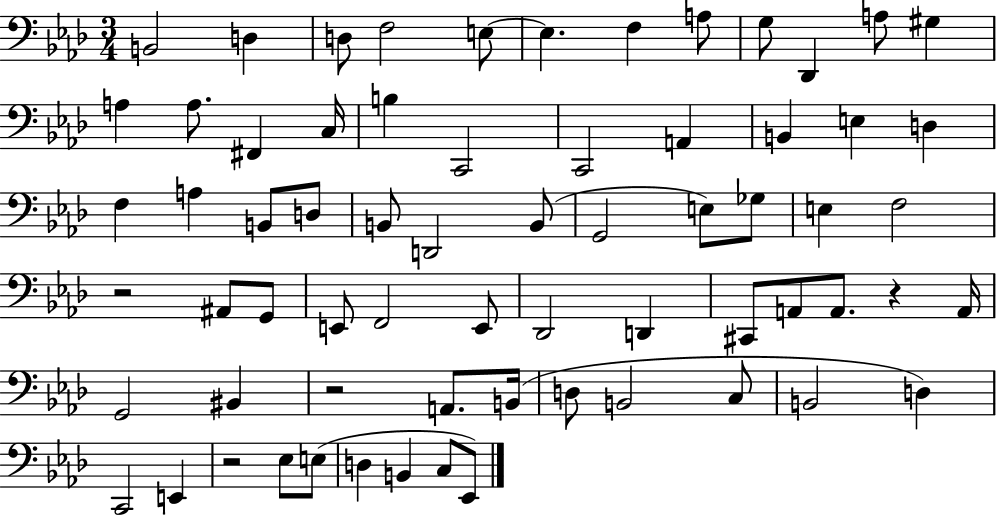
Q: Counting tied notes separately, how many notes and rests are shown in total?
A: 67